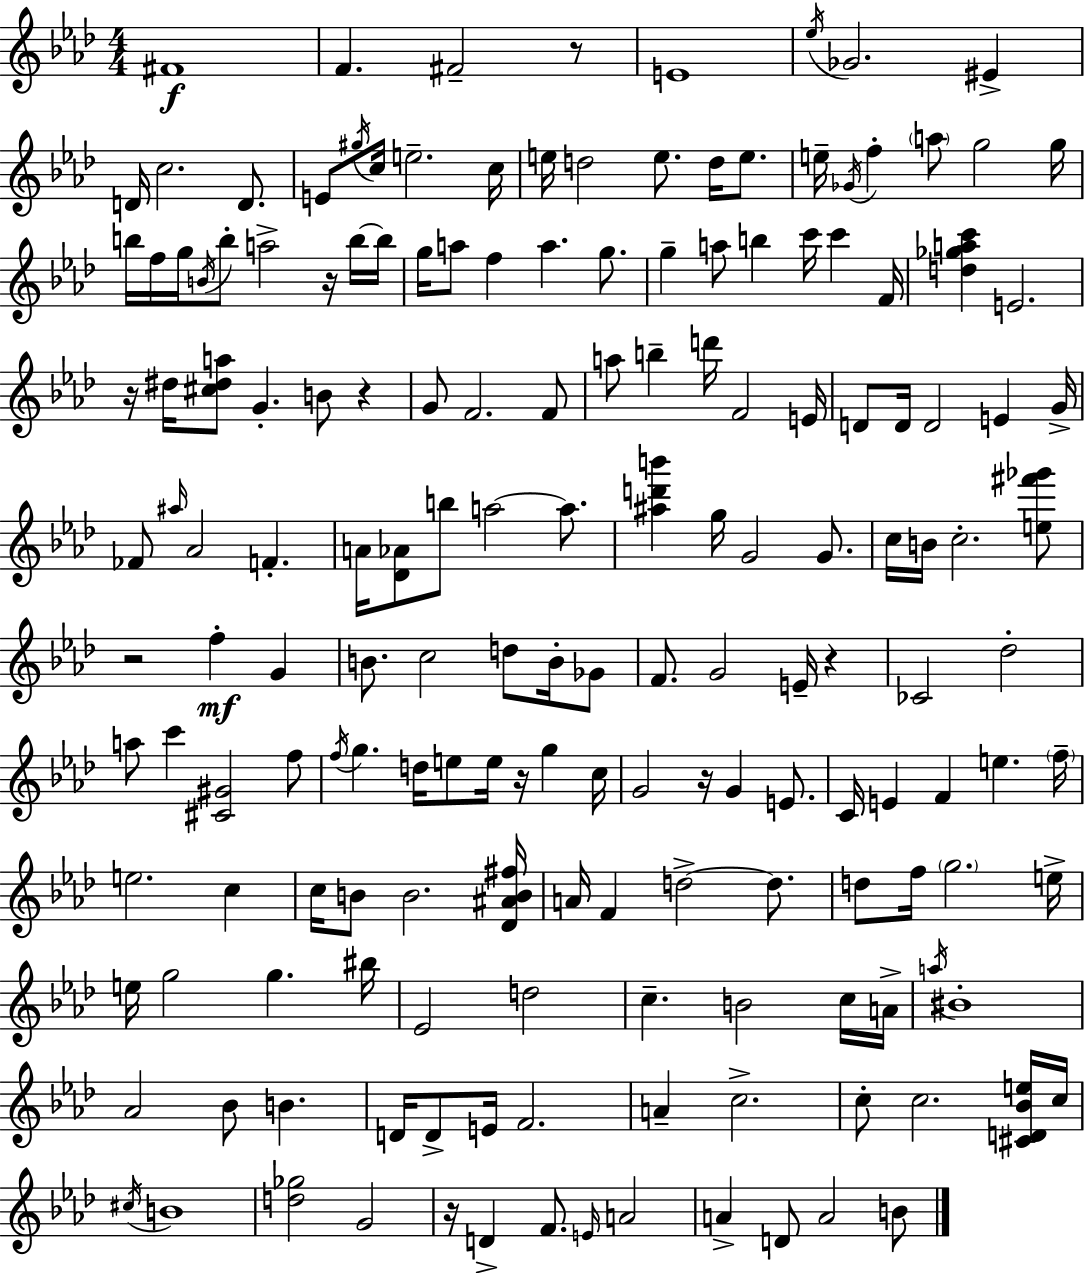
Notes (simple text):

F#4/w F4/q. F#4/h R/e E4/w {Eb5/s} Gb4/h. E#4/q D4/s C5/h. D4/e. E4/e {G#5/s} C5/s E5/h. C5/s E5/s D5/h E5/e. D5/s E5/e. E5/s {Gb4/s} F5/q A5/e G5/h G5/s B5/s F5/s G5/s {B4/s} B5/e A5/h R/s B5/s B5/s G5/s A5/e F5/q A5/q. G5/e. G5/q A5/e B5/q C6/s C6/q F4/s [D5,Gb5,A5,C6]/q E4/h. R/s D#5/s [C#5,D#5,A5]/e G4/q. B4/e R/q G4/e F4/h. F4/e A5/e B5/q D6/s F4/h E4/s D4/e D4/s D4/h E4/q G4/s Fb4/e {A#5/s} Ab4/h F4/q. A4/s [Db4,Ab4]/e B5/e A5/h A5/e. [A#5,D6,B6]/q G5/s G4/h G4/e. C5/s B4/s C5/h. [E5,F#6,Gb6]/e R/h F5/q G4/q B4/e. C5/h D5/e B4/s Gb4/e F4/e. G4/h E4/s R/q Cb4/h Db5/h A5/e C6/q [C#4,G#4]/h F5/e {F5/s} G5/q. D5/s E5/e E5/s R/s G5/q C5/s G4/h R/s G4/q E4/e. C4/s E4/q F4/q E5/q. F5/s E5/h. C5/q C5/s B4/e B4/h. [Db4,A#4,B4,F#5]/s A4/s F4/q D5/h D5/e. D5/e F5/s G5/h. E5/s E5/s G5/h G5/q. B#5/s Eb4/h D5/h C5/q. B4/h C5/s A4/s {A5/s} B#4/w Ab4/h Bb4/e B4/q. D4/s D4/e E4/s F4/h. A4/q C5/h. C5/e C5/h. [C#4,D4,Bb4,E5]/s C5/s {C#5/s} B4/w [D5,Gb5]/h G4/h R/s D4/q F4/e. {E4/s} A4/h A4/q D4/e A4/h B4/e